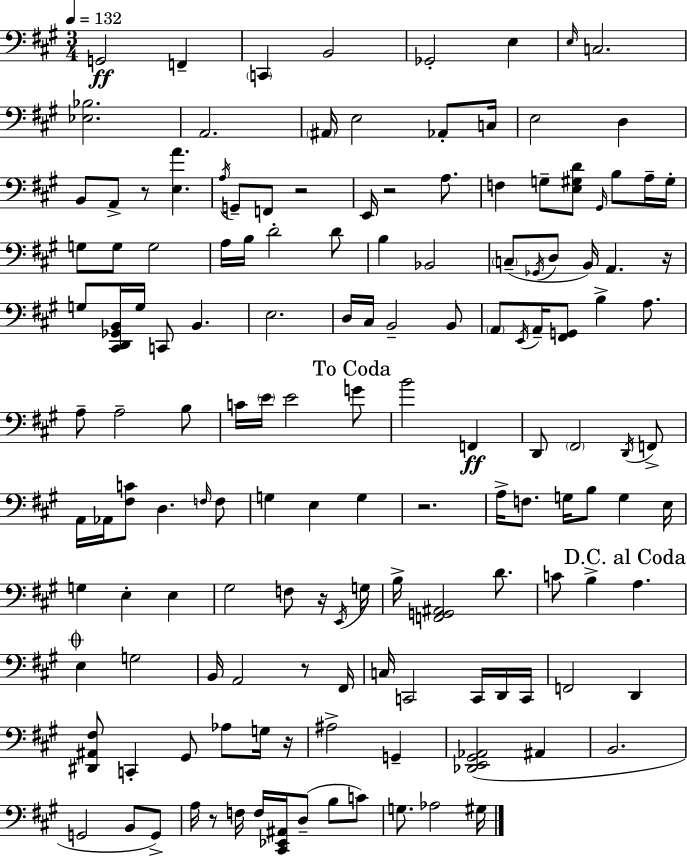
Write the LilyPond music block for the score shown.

{
  \clef bass
  \numericTimeSignature
  \time 3/4
  \key a \major
  \tempo 4 = 132
  g,2\ff f,4-- | \parenthesize c,4 b,2 | ges,2-. e4 | \grace { e16 } c2. | \break <ees bes>2. | a,2. | \parenthesize ais,16 e2 aes,8-. c16 | e2 d4 | \break b,8 a,8-> r8 <e a'>4. | \acciaccatura { a16 } g,8-- f,8 r2 | e,16 r2 a8. | f4 g8-- <e gis d'>8 \grace { gis,16 } b8 a16-- gis16-. | \break g8 g8 g2 | a16 b16 d'2-. d'8 | b4 bes,2 | \parenthesize c8--( \acciaccatura { ges,16 } d8 b,16) a,4. r16 | \break g8 <cis, d, ges, b,>16 g16 c,8 b,4. | e2. | d16 cis16 b,2-- b,8 | \parenthesize a,8 \acciaccatura { e,16 } a,16-- <fis, g,>8 b4-> a8. | \break a8-- a2-- b8 | c'16 \parenthesize e'16 e'2 g'8 | \once \override Score.RehearsalMark.break-visibility = #begin-of-line-invisible \once \override Score.RehearsalMark.self-alignment-X = #RIGHT \mark "To Coda" b'2 f,4\ff | d,8 \parenthesize fis,2 \acciaccatura { d,16 } f,8-> | \break a,16 aes,16 <fis c'>8 d4. \grace { f16 } f8 | g4 e4 g4 | r2. | a16-> f8. g16 b8 g4 e16 | \break g4 e4-. e4 | gis2 f8 r16 \acciaccatura { e,16 } g16 | b16-> <f, g, ais,>2 d'8. | c'8 b4-> a4. | \break \once \override Score.RehearsalMark.break-visibility = #begin-of-line-invisible \once \override Score.RehearsalMark.self-alignment-X = #RIGHT \mark "D.C. al Coda" <>^\markup { \musicglyph "scripts.coda" } e4 g2 | b,16 a,2 r8 fis,16 | c16 c,2 c,16 d,16 c,16 | f,2 d,4 | \break <dis, ais, fis>8 c,4-. gis,8 aes8 g16 r16 | ais2-> g,4-- | <des, e, gis, aes,>2( ais,4 | b,2. | \break g,2 b,8 g,8->) | a16 r8 f16 f16 <cis, ees, ais,>16 d8--( b8 c'8) | g8. aes2 gis16 | \bar "|."
}